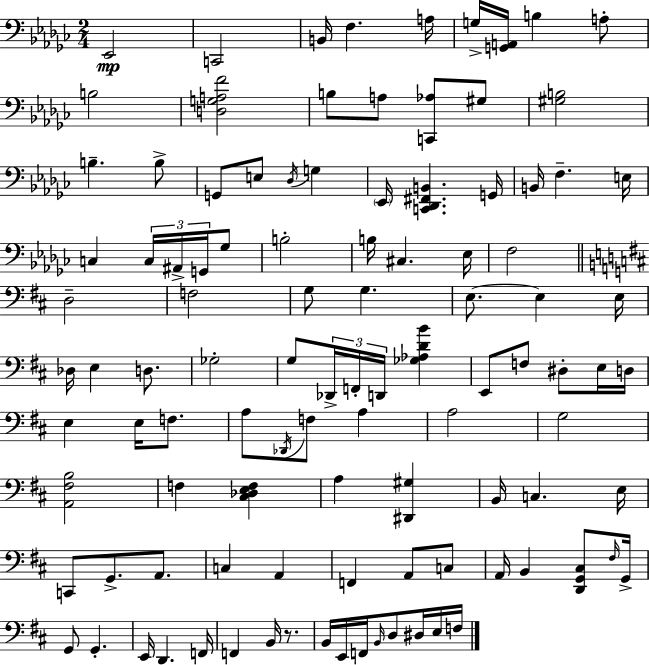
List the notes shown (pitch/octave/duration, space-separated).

Eb2/h C2/h B2/s F3/q. A3/s G3/s [G2,A2]/s B3/q A3/e B3/h [D3,G3,A3,F4]/h B3/e A3/e [C2,Ab3]/e G#3/e [G#3,B3]/h B3/q. B3/e G2/e E3/e {Db3/s} G3/q Eb2/s [C2,Db2,F#2,B2]/q. G2/s B2/s F3/q. E3/s C3/q 3(C3/s A#2/s G2/s) Gb3/e B3/h B3/s C#3/q. Eb3/s F3/h D3/h F3/h G3/e G3/q. E3/e. E3/q E3/s Db3/s E3/q D3/e. Gb3/h G3/e 3(Db2/s F2/s D2/s) [Gb3,Ab3,D4,B4]/q E2/e F3/e D#3/e E3/s D3/s E3/q E3/s F3/e. A3/e {Db2/s} F3/e A3/q A3/h G3/h [A2,F#3,B3]/h F3/q [C#3,Db3,E3,F3]/q A3/q [D#2,G#3]/q B2/s C3/q. E3/s C2/e G2/e. A2/e. C3/q A2/q F2/q A2/e C3/e A2/s B2/q [D2,G2,C#3]/e {F#3/s} G2/s G2/e G2/q. E2/s D2/q. F2/s F2/q B2/s R/e. B2/s E2/s F2/s {B2/s} D3/e D#3/s E3/s F3/s